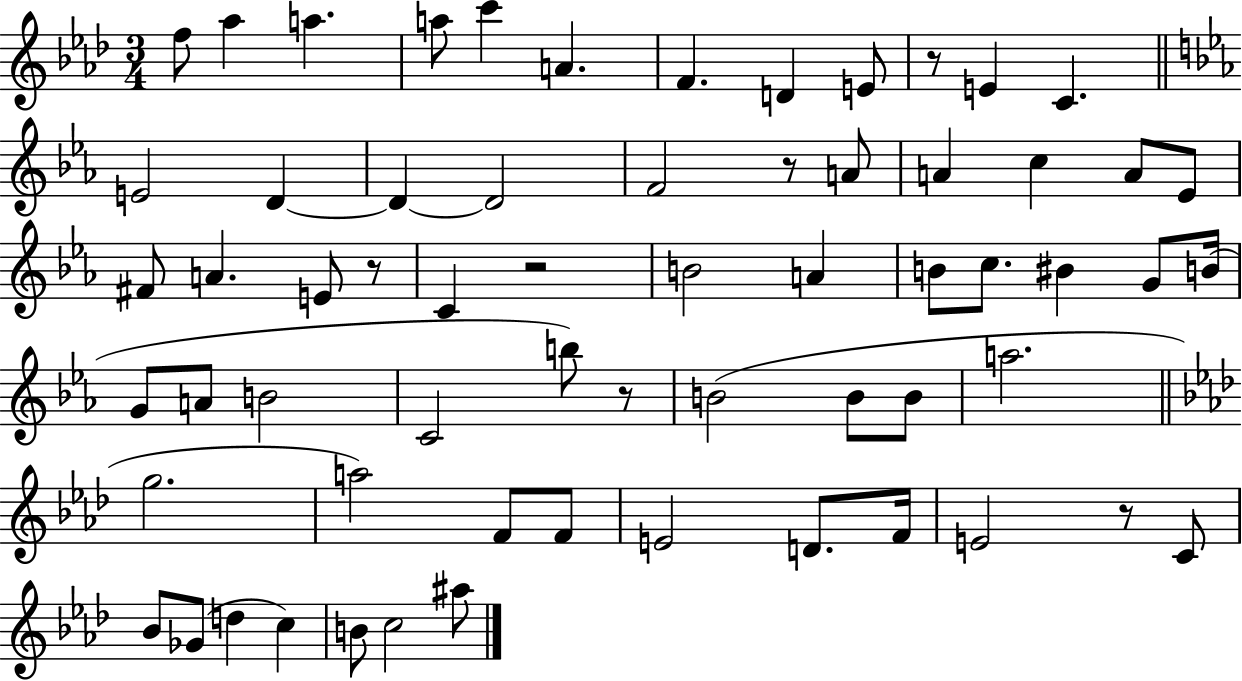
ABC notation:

X:1
T:
M:3/4
L:1/8
K:Ab
f a2 =a3 | =a c'2 =A3 | F3 =D2 =E | z =E2 C3 ||
K:Cm
=E4 D2- | D2- D4 | F4 z =A | =A2 c2 =A E |
^F =A3 =E z | C2 z4 | =B4 =A2 | =B c3/2 ^B2 G (=B/2 |
G =A =B4 | C4 =b) z | (=B4 =B =B | =a6 ||
K:Ab
g6 | =a4) F F | =E4 =D3/2 F/2 | =E4 z C |
B (_G =d2 c2) | =B c4 ^a |]